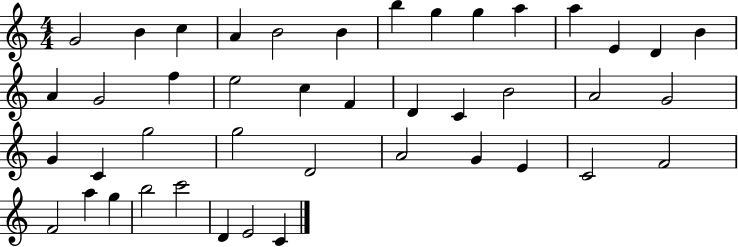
G4/h B4/q C5/q A4/q B4/h B4/q B5/q G5/q G5/q A5/q A5/q E4/q D4/q B4/q A4/q G4/h F5/q E5/h C5/q F4/q D4/q C4/q B4/h A4/h G4/h G4/q C4/q G5/h G5/h D4/h A4/h G4/q E4/q C4/h F4/h F4/h A5/q G5/q B5/h C6/h D4/q E4/h C4/q